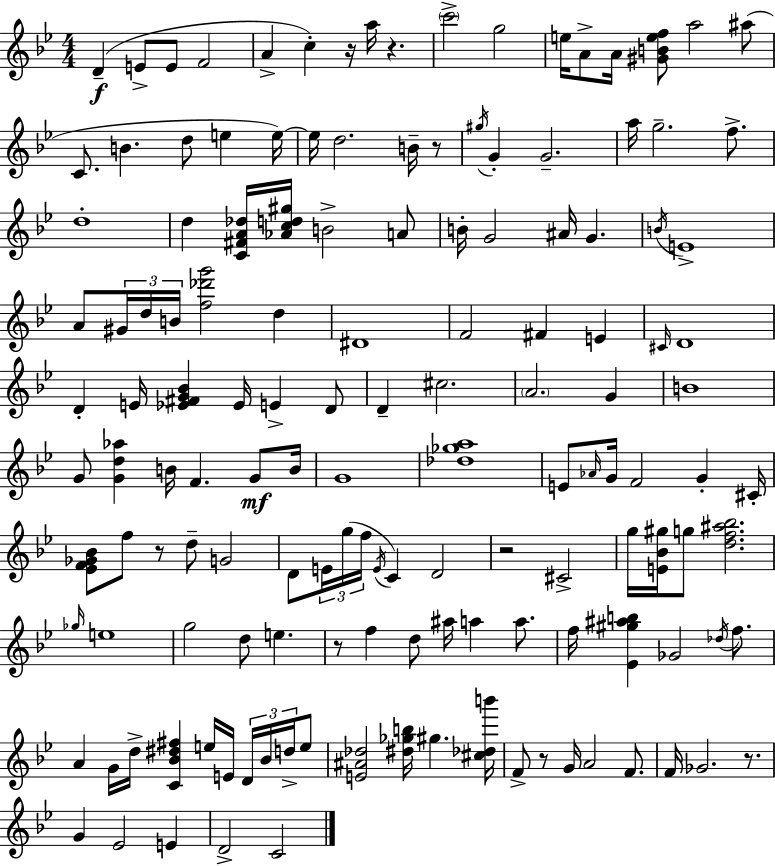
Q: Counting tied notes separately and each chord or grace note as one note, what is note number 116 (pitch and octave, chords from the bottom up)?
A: D4